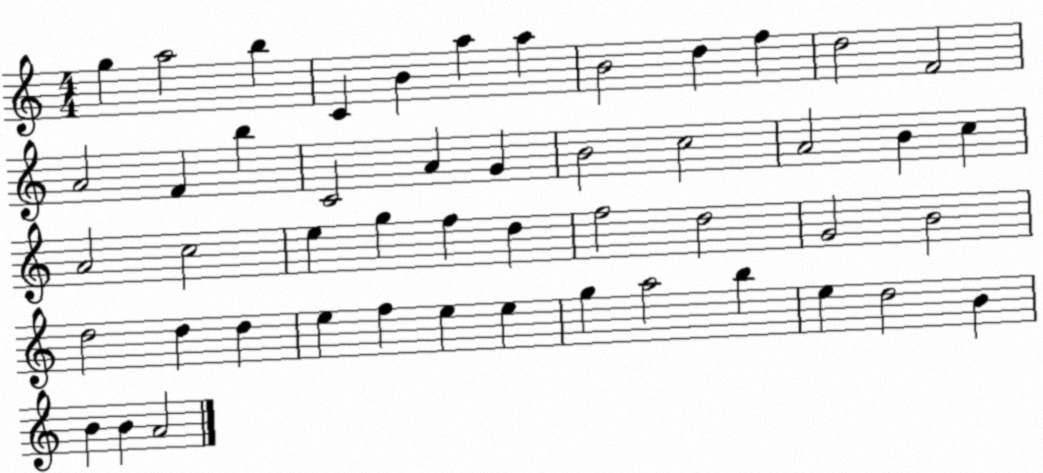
X:1
T:
M:4/4
L:1/8
K:C
g2 a4 b2 | C2 B2 a2 a2 | B4 d2 f2 | d4 F4 |
A4 F2 b2 | C4 A2 G2 | B4 c4 | A4 B2 c2 |
A4 c4 | e2 g2 f2 d2 | f4 d4 | G4 B4 |
d4 d2 d2 | e2 f2 e2 e2 | g2 a4 b2 | e2 d4 B2 |
B2 B2 A4 |]